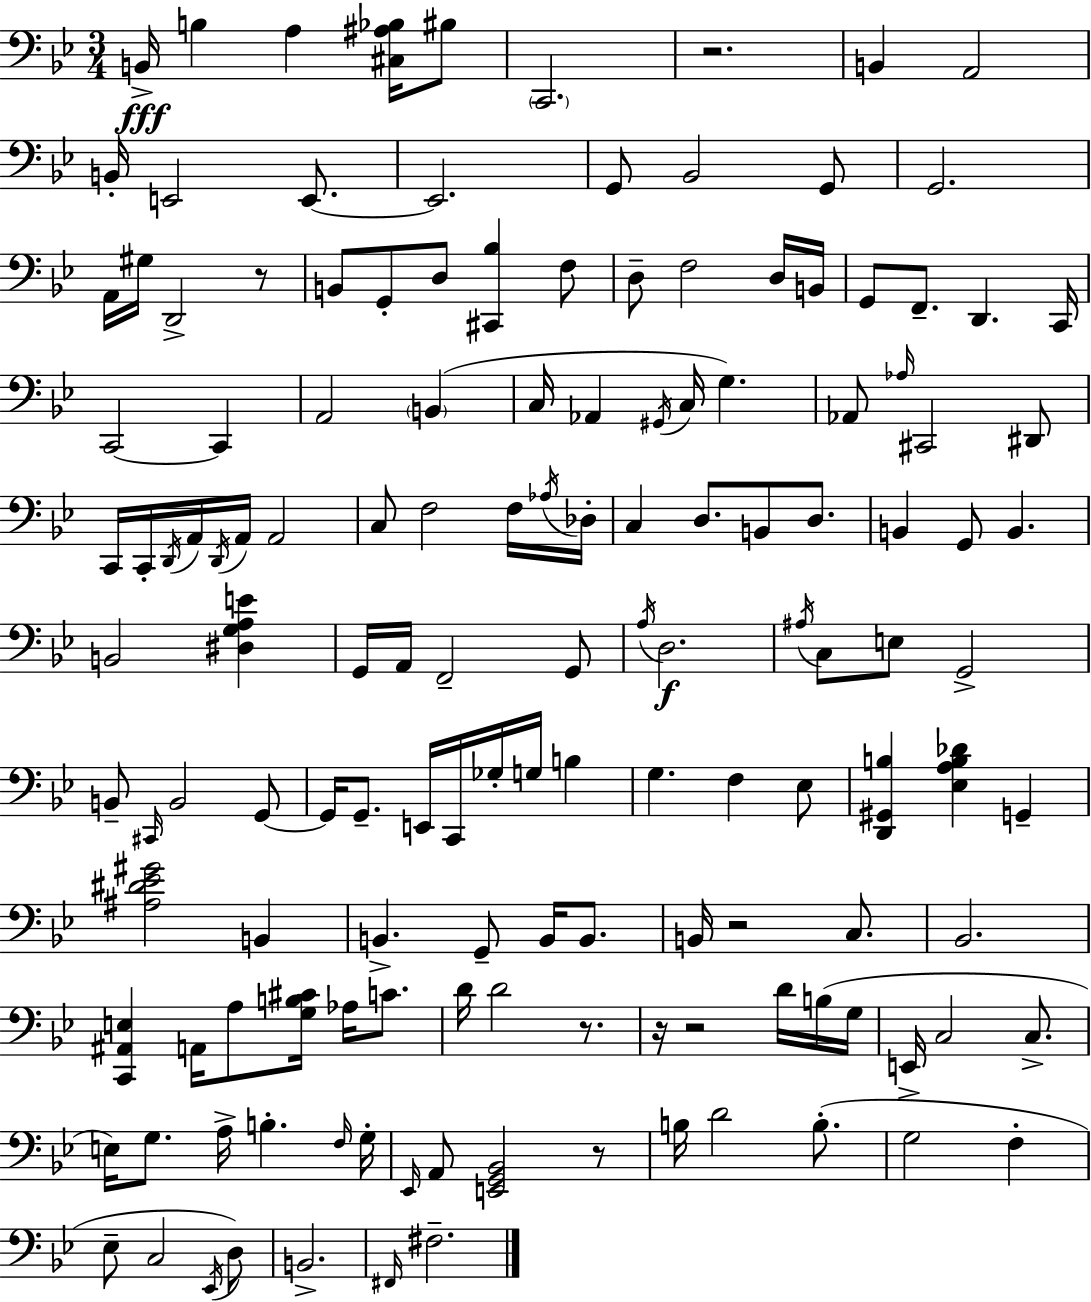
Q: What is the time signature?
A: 3/4